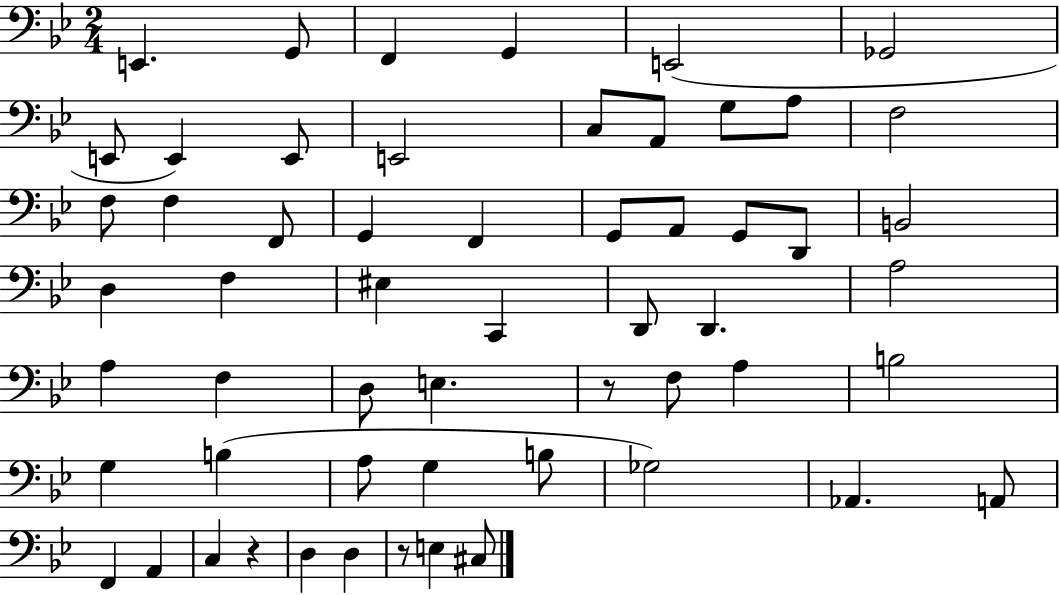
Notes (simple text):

E2/q. G2/e F2/q G2/q E2/h Gb2/h E2/e E2/q E2/e E2/h C3/e A2/e G3/e A3/e F3/h F3/e F3/q F2/e G2/q F2/q G2/e A2/e G2/e D2/e B2/h D3/q F3/q E#3/q C2/q D2/e D2/q. A3/h A3/q F3/q D3/e E3/q. R/e F3/e A3/q B3/h G3/q B3/q A3/e G3/q B3/e Gb3/h Ab2/q. A2/e F2/q A2/q C3/q R/q D3/q D3/q R/e E3/q C#3/e